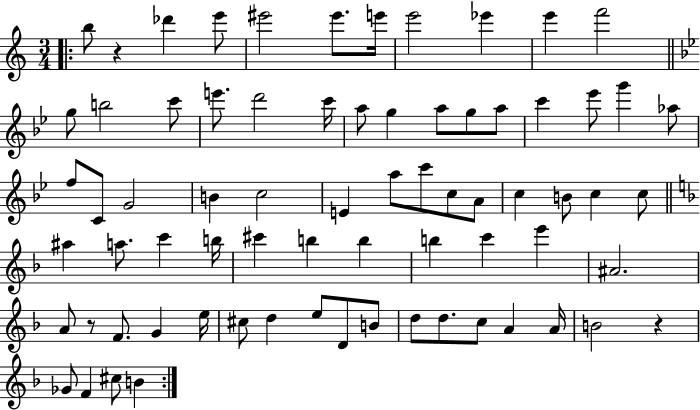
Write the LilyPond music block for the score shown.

{
  \clef treble
  \numericTimeSignature
  \time 3/4
  \key c \major
  \repeat volta 2 { \bar ".|:" b''8 r4 des'''4 e'''8 | eis'''2 eis'''8. e'''16 | e'''2 ees'''4 | e'''4 f'''2 | \break \bar "||" \break \key g \minor g''8 b''2 c'''8 | e'''8. d'''2 c'''16 | a''8 g''4 a''8 g''8 a''8 | c'''4 ees'''8 g'''4 aes''8 | \break f''8 c'8 g'2 | b'4 c''2 | e'4 a''8 c'''8 c''8 a'8 | c''4 b'8 c''4 c''8 | \break \bar "||" \break \key f \major ais''4 a''8. c'''4 b''16 | cis'''4 b''4 b''4 | b''4 c'''4 e'''4 | ais'2. | \break a'8 r8 f'8. g'4 e''16 | cis''8 d''4 e''8 d'8 b'8 | d''8 d''8. c''8 a'4 a'16 | b'2 r4 | \break ges'8 f'4 cis''8 b'4 | }
}